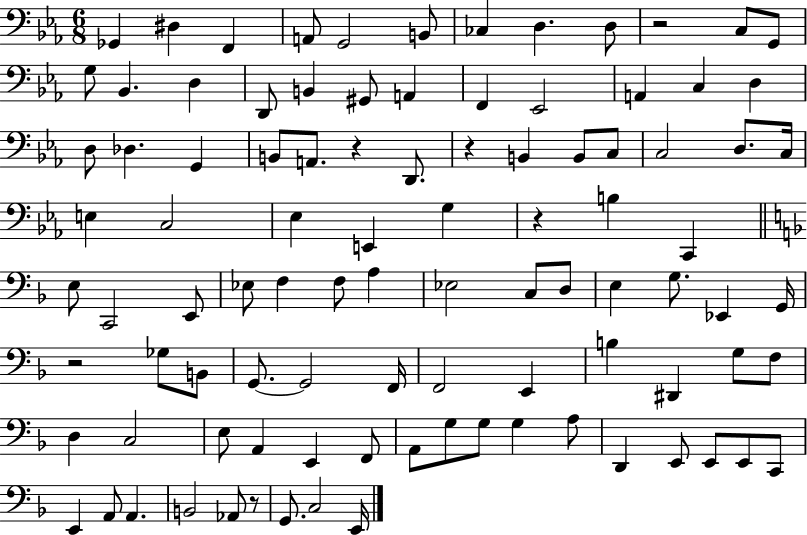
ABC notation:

X:1
T:
M:6/8
L:1/8
K:Eb clef=bass
_G,,2 ^D,2 F,,2 | =A,, G,,4 =B,, | _C,2 D,3 D, | z4 C, G,, |
G, B,,3 D,2 | D,, =B,,2 ^G,, =A,,2 | F,,2 E,,4 | =A,,2 C,2 D,2 |
D, _D,3 G,,2 | =B,, =A,,3/2 z2 D,,3/2 | z2 =B,,2 =B,, C, | C,4 D,3/2 C,/2 |
=E,2 C,4 | E,2 =E,,2 G,2 | z2 =B,2 C,,2 ||
K:F clef=bass
E, C,,4 E,, | _E, F,2 F, A,2 | _E,4 C, D, | E,2 G,3/2 _E,,2 G,,/2 |
z4 _G, =B,, | G,,3/2- G,,4 F,,/2 | F,,4 E,,2 | =B,2 ^D,,2 G, F, |
D,2 C,4 | E, A,,2 E,,2 F,, | A,, G, G, G,2 A, | D,,2 E,, E,, E,, C,, |
E,,2 A,, A,,3 | =B,,4 _A,, z | G,,3/2 C,4 E,,/2 |]